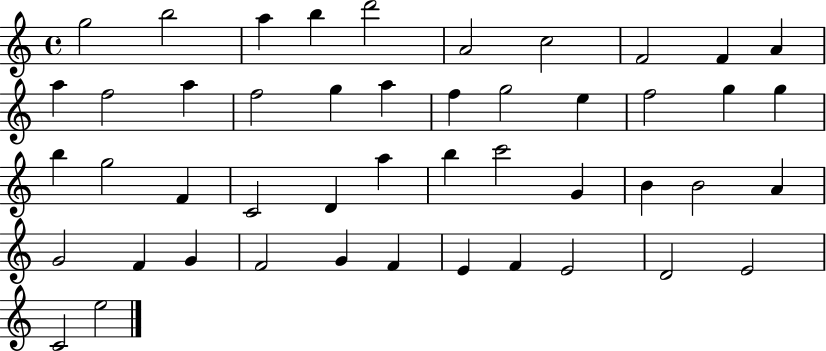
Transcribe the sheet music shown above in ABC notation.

X:1
T:
M:C
L:1/8
K:C
g4 b4 | a2 b2 d'4 | A4 c4 | F4 F2 A2 |
a2 f4 a2 | f4 g2 a2 | f2 g4 e2 | f4 g2 g2 |
b2 g4 F2 | C4 D2 a2 | b2 c'4 G2 | B2 B4 A2 |
G4 F2 G2 | F4 G2 F2 | E2 F2 E4 | D4 E4 |
C4 e4 |]